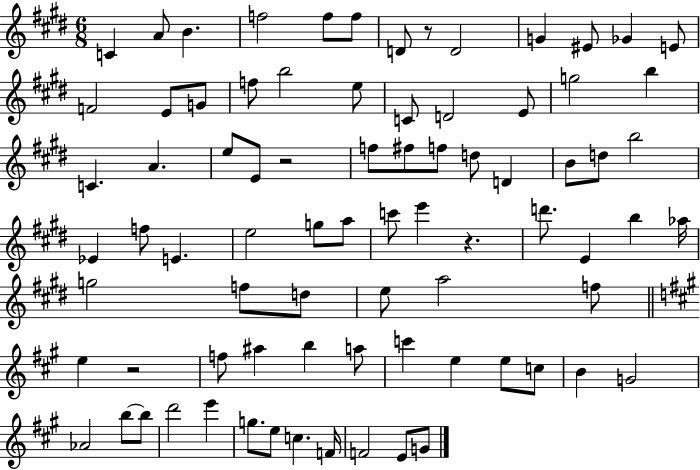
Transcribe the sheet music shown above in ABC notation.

X:1
T:
M:6/8
L:1/8
K:E
=C2 A B3 | =f4 =f =f | =D z =D4 | =G2 ^E _G2 =E |
=F4 E =G | =f b4 e | =C =D4 E | =g4 b2 |
=C3 A3 | e E z4 | =f ^f =f =d =D2 | B =d b4 |
_E2 =f =E3 | e4 =g a | =c' e'2 z3 | =d'3/2 E2 b2 _a/2 |
=g4 =f =d | e a4 =f ||
K:A
e2 z4 | =f ^a2 b2 =a | =c'2 e2 e =c | B2 =G4 |
_A4 b- b | d'4 e'2 | =g3/2 e =c3 =F/2 | =F4 E =G |]